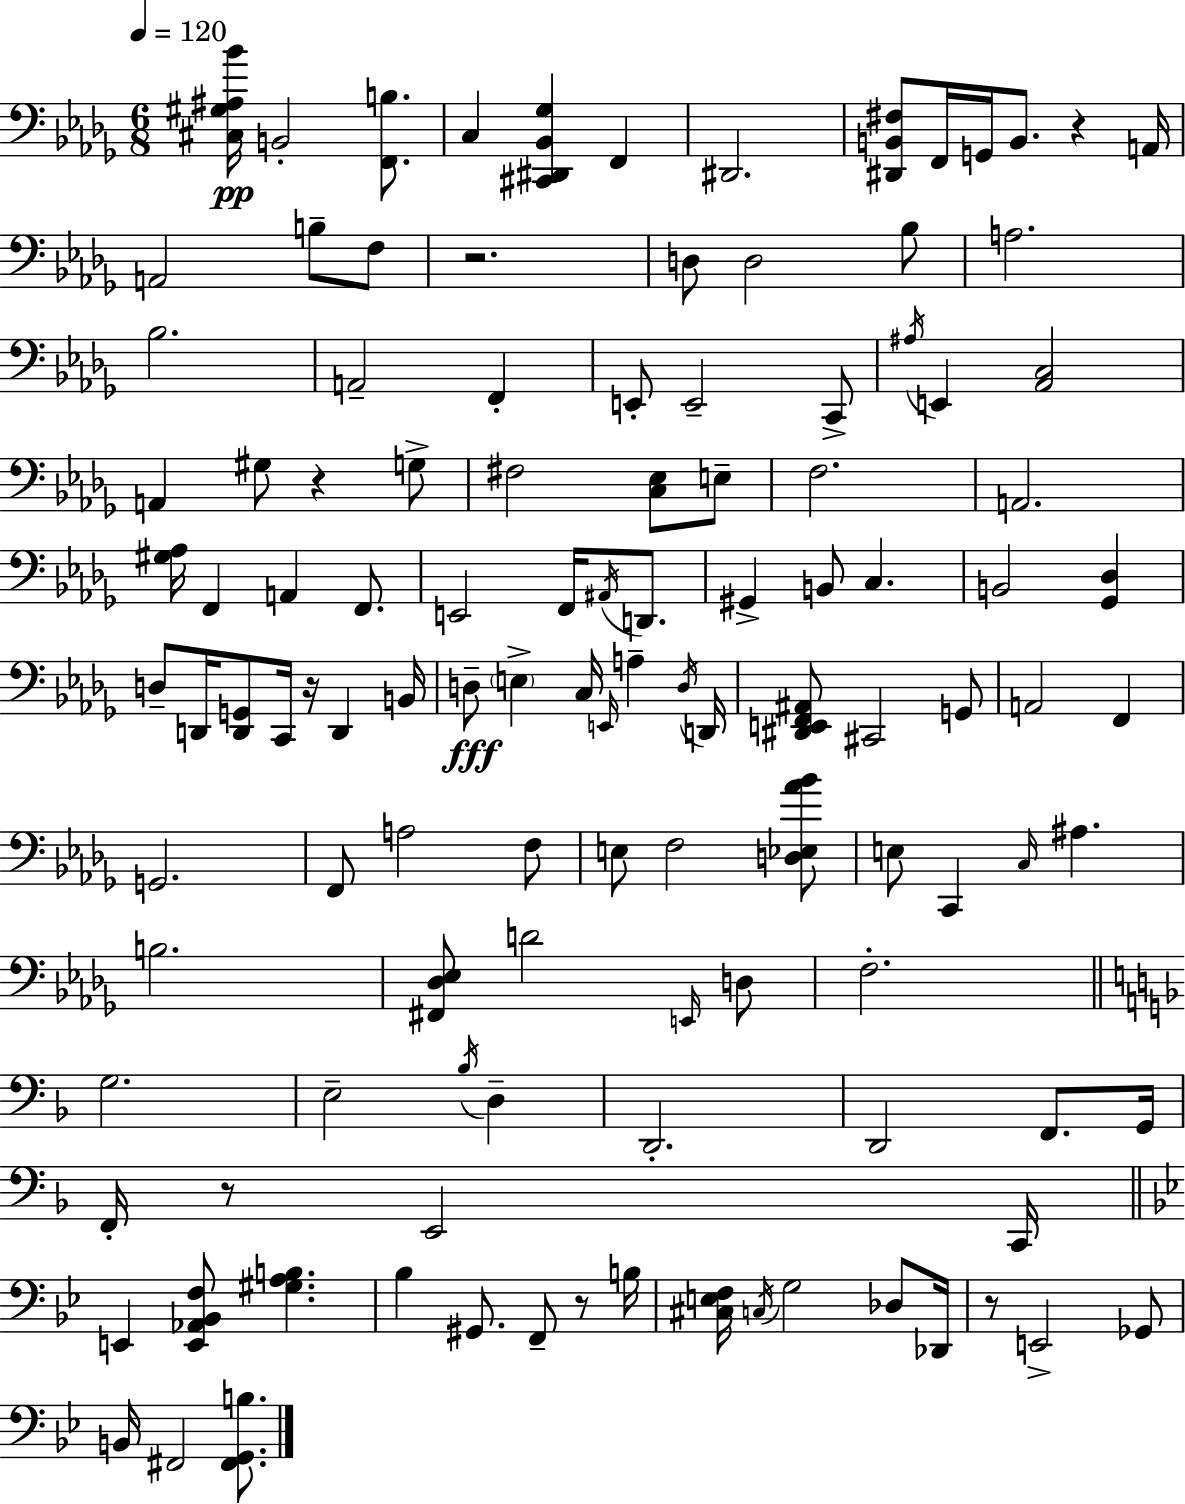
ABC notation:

X:1
T:
M:6/8
L:1/8
Q:1/4=120
K:Bbm clef=bass
!pp![^C,^G,^A,B]/2 .=B,,4 [F,,=B,]3/2 | C,2 [^C,,^D,,B,,G,]2 F,,2 | ^D,,6 | [^D,,=B,,^F,] =F,,/2 =G,,/2 =B,,3/2 z2 =A,,/2 |
=A,,4 !tenuto!=B, F, | z6 | =D, =D,4 B, | =A,6 |
B,6 | !tenuto!=A,,4 .F,,2 | .=E,, !tenuto!=E,,4 !accent!C,, | {/^A,/2} =E,,2 [_A,,C,]4 |
=A,,2 ^G, z2 !accent!=G, | ^F,4 [C,E,] !tenuto!=E, | F,6 | =A,,6 |
[^G,A,]/2 F,,2 =A,,2 F,,3/2 | =E,,4 F,,/2 {/^A,,/2} =D,,3/2 | !accent!^G,,2 =B,, C,3 | =B,,4 [G,,D,]2 |
!tenuto!=D, =D,,/2 [=D,,=G,,] C,,/2 z/2 =D,,2 =B,,/2 | !fff!!tenuto!=D, !accent!=E,2 C,/2 {=E,,/2} !tenuto!=A,2 {/=D,/2} =D,,/2 | [^D,,=E,,F,,^A,,] ^C,,4 =G,, | =A,,4 F,,2 |
=G,,6 | F,, =A,4 F, | =E, F,4 [=D,_E,AB] | =E, C,,2 {C,/2} ^A,3 |
=B,6 | [^F,,D,E,] =D4 {=E,,/2} =D, | .F,6 ||
K:Dm clef=bass
G,6 | !tenuto!E,4 {/B,/2} !tenuto!D,2 | .D,,6 | D,,4 F,,3/2 G,,/2 |
.F,,/2 z E,,4 C,,/2 ||
K:Bb clef=bass
=E,,2 [=E,,_A,,B,,F,] [^G,=A,=B,]3 | B,2 ^G,,3/2 !tenuto!F,, z =B,/2 | [^C,=E,F,]/2 {/=C,/2} G,4 _D, _D,,/2 | z !accent!=E,,4 _G,, |
=B,,/2 ^F,,4 [^F,,G,,=B,]3/2 |]